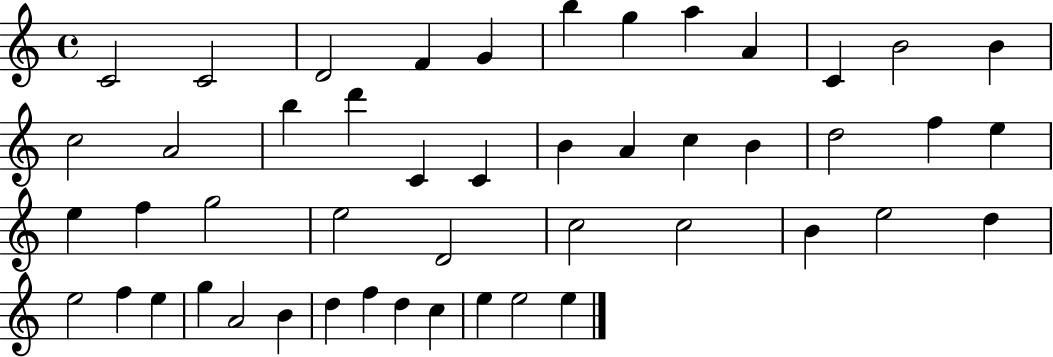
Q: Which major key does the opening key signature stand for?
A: C major